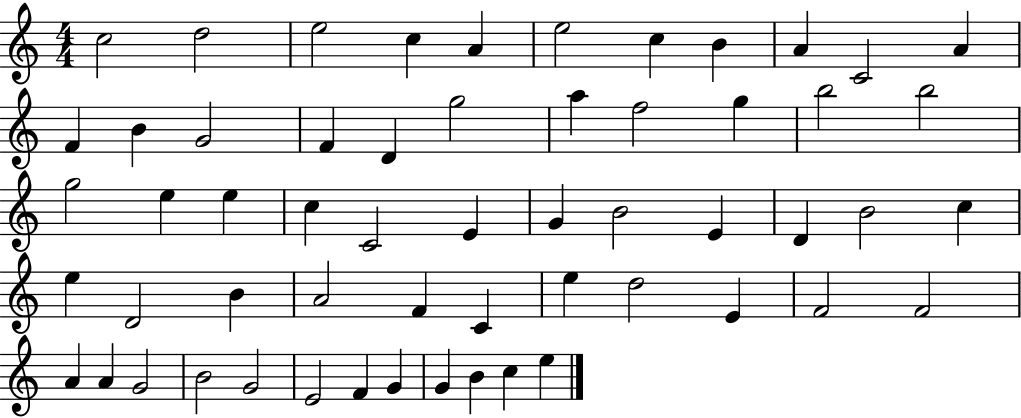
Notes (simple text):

C5/h D5/h E5/h C5/q A4/q E5/h C5/q B4/q A4/q C4/h A4/q F4/q B4/q G4/h F4/q D4/q G5/h A5/q F5/h G5/q B5/h B5/h G5/h E5/q E5/q C5/q C4/h E4/q G4/q B4/h E4/q D4/q B4/h C5/q E5/q D4/h B4/q A4/h F4/q C4/q E5/q D5/h E4/q F4/h F4/h A4/q A4/q G4/h B4/h G4/h E4/h F4/q G4/q G4/q B4/q C5/q E5/q